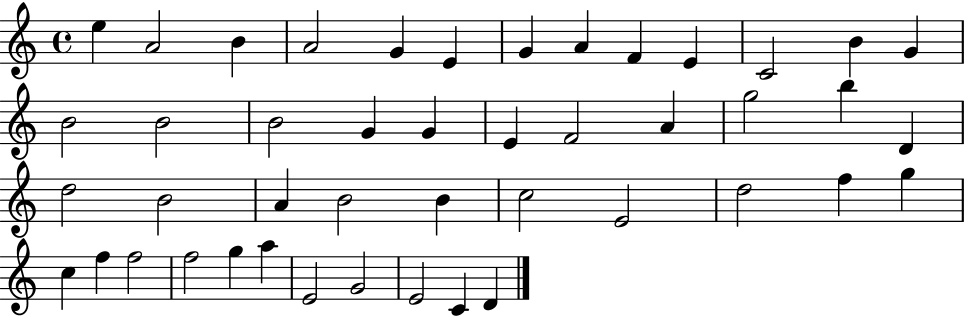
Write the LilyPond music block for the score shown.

{
  \clef treble
  \time 4/4
  \defaultTimeSignature
  \key c \major
  e''4 a'2 b'4 | a'2 g'4 e'4 | g'4 a'4 f'4 e'4 | c'2 b'4 g'4 | \break b'2 b'2 | b'2 g'4 g'4 | e'4 f'2 a'4 | g''2 b''4 d'4 | \break d''2 b'2 | a'4 b'2 b'4 | c''2 e'2 | d''2 f''4 g''4 | \break c''4 f''4 f''2 | f''2 g''4 a''4 | e'2 g'2 | e'2 c'4 d'4 | \break \bar "|."
}